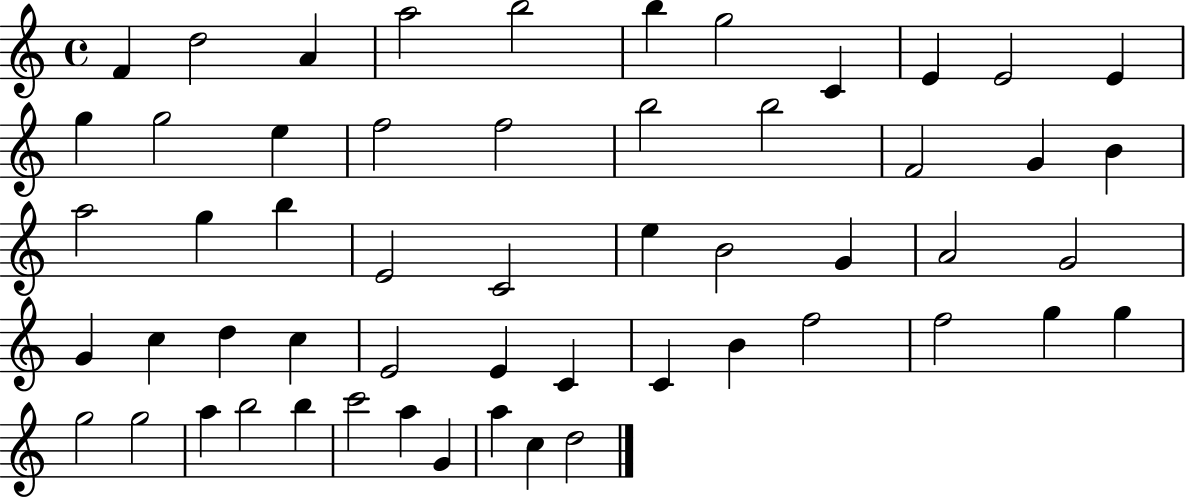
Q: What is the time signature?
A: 4/4